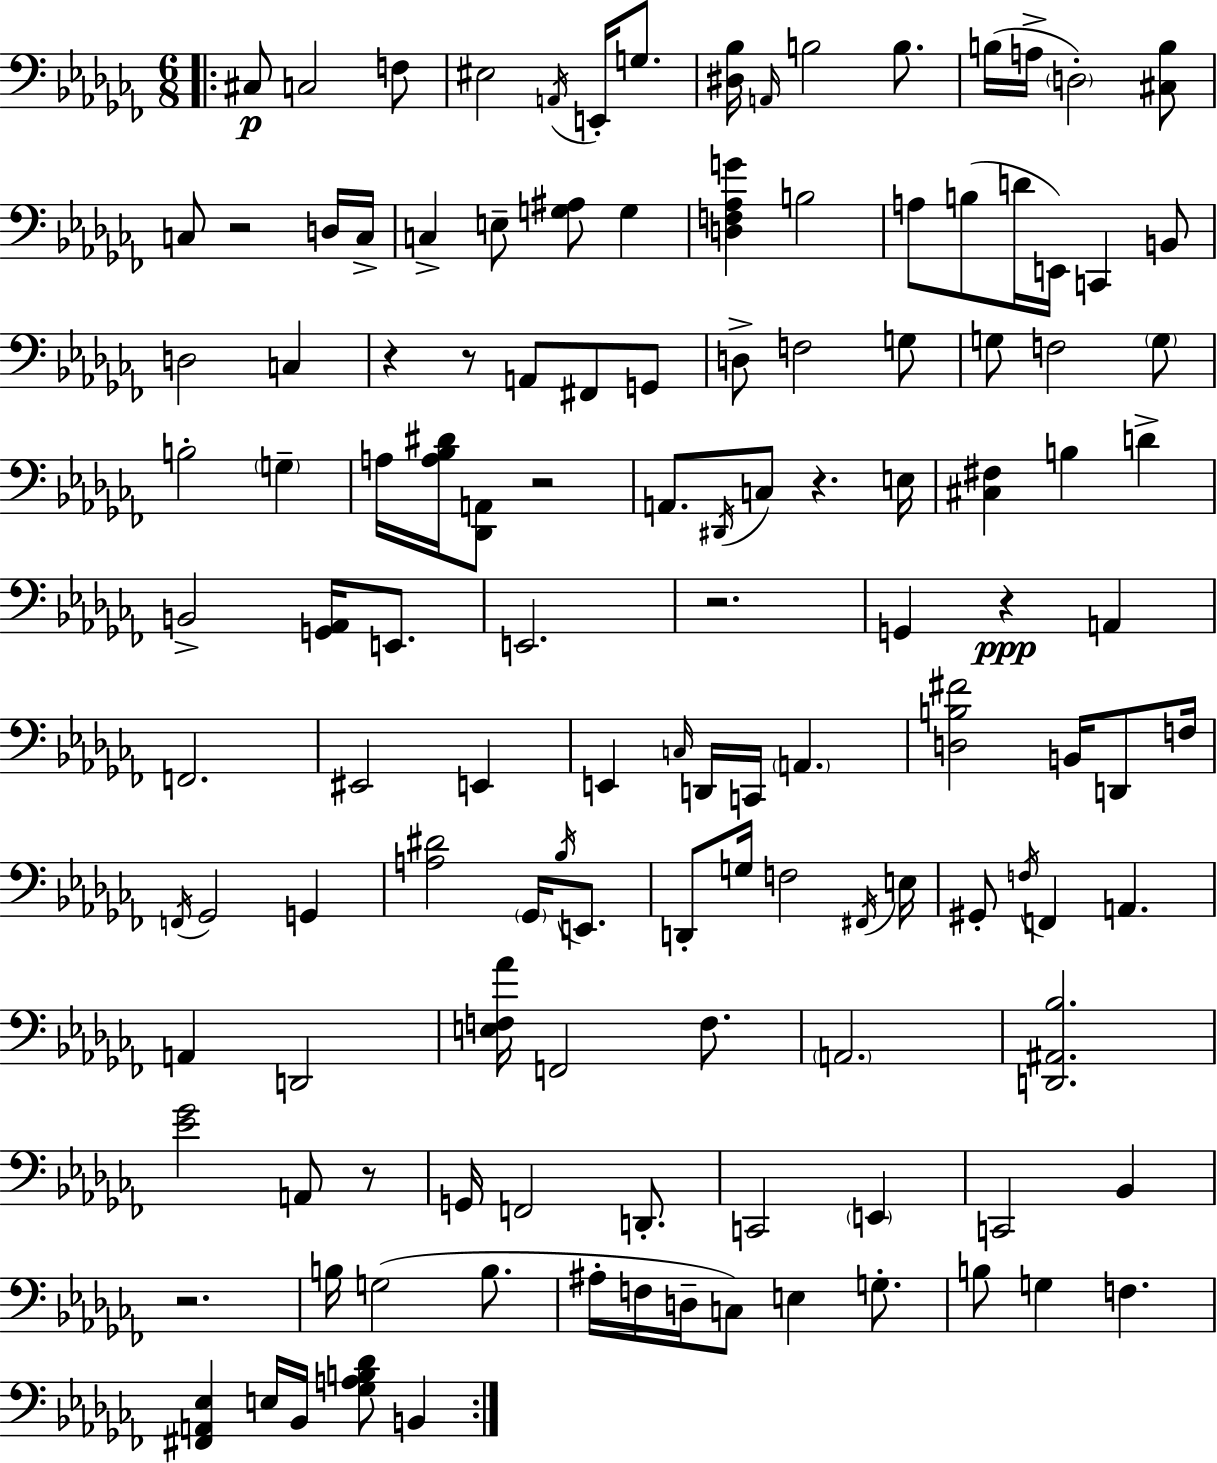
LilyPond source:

{
  \clef bass
  \numericTimeSignature
  \time 6/8
  \key aes \minor
  \repeat volta 2 { \bar ".|:" cis8\p c2 f8 | eis2 \acciaccatura { a,16 } e,16-. g8. | <dis bes>16 \grace { a,16 } b2 b8. | b16( a16-> \parenthesize d2-.) <cis b>8 | \break c8 r2 d16 c16-> | c4-> e8-- <g ais>8 g4 | <d f aes g'>4 b2 | a8 b8( d'16 e,16) c,4 b,8 | \break d2 c4 | r4 r8 a,8 fis,8 g,8 | d8-> f2 g8 | g8 f2 \parenthesize g8 | \break b2-. \parenthesize g4-- | a16 <a bes dis'>16 <des, a,>8 r2 | a,8. \acciaccatura { dis,16 } c8 r4. e16 | <cis fis>4 b4 d'4-> | \break b,2-> <g, aes,>16 e,8. | e,2. | r2. | g,4 r4\ppp a,4 | \break f,2. | eis,2 e,4 | e,4 \grace { c16 } d,16 c,16 \parenthesize a,4. | <d b fis'>2 b,16 d,8 f16 | \break \acciaccatura { f,16 } ges,2 g,4 | <a dis'>2 \parenthesize ges,16 \acciaccatura { bes16 } e,8. | d,8-. g16 f2 \acciaccatura { fis,16 } e16 | gis,8-. \acciaccatura { f16 } f,4 a,4. | \break a,4 d,2 | <e f aes'>16 f,2 f8. | \parenthesize a,2. | <d, ais, bes>2. | \break <ees' ges'>2 a,8 r8 | g,16 f,2 d,8.-. | c,2 \parenthesize e,4 | c,2 bes,4 | \break r2. | b16 g2( b8. | ais16-. f16 d16-- c8) e4 g8.-. | b8 g4 f4. | \break <fis, a, ees>4 e16 bes,16 <ges a b des'>8 b,4 | }
}